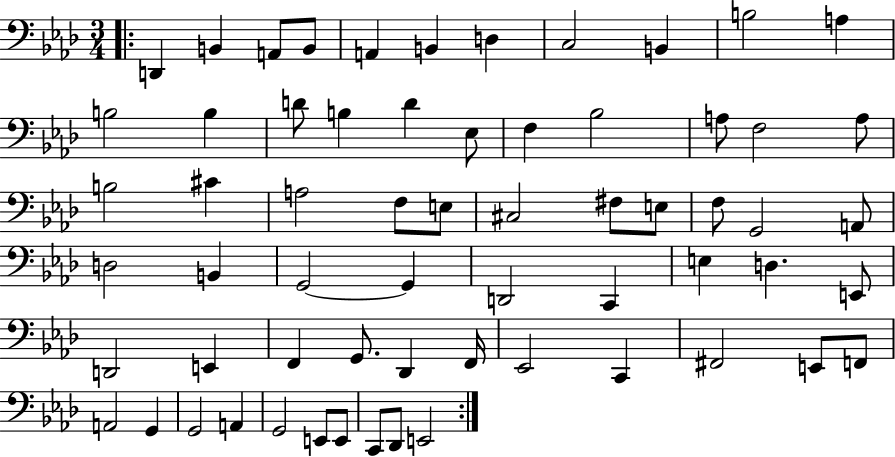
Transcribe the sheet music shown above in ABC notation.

X:1
T:
M:3/4
L:1/8
K:Ab clef=bass
|: =D,,2 =B,,2 =A,, =B,, | =A,,2 =B,,2 =D,2 | C,4 =B,,2 | =B,4 =A,2 |
=B,4 =B,2 | =D =B,2 =D2 E, | F,2 B,4 | =A, F,4 =A, |
=B,4 ^C2 | =A,4 F, =E, | ^C,4 ^F, =E, | F, G,,4 =A,, |
=D,4 =B,,2 | G,,4- G,,2 | =D,,4 C,,2 | =E,2 =D,3 =E,, |
=D,,4 =E,,2 | F,,2 G,,3/2 D,,2 F,,/2 | E,,4 C,,2 | ^F,,4 =E,, =F,, |
=A,,4 G,,2 | G,,4 =A,,2 | G,,4 =E,, =E,, | C,, D,, =E,,4 :|